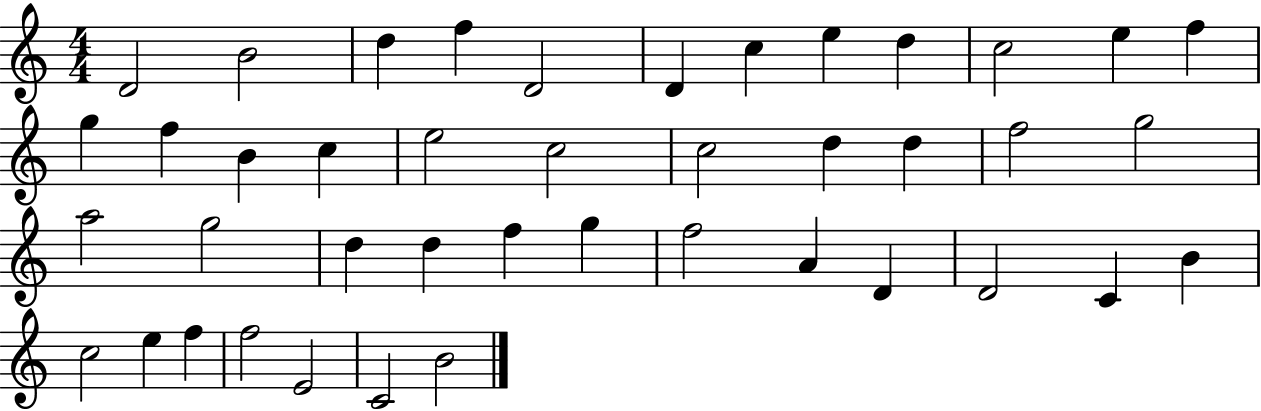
X:1
T:
M:4/4
L:1/8
K:C
D4 B4 | d2 f2 D4 | D2 c2 e2 d2 | c4 e2 f2 |
g2 f2 B2 c2 | e4 c4 | c4 d2 d2 | f4 g4 |
a4 g4 | d2 d2 f2 g2 | f4 A2 D2 | D4 C2 B2 |
c4 e2 f2 | f4 E4 | C4 B4 |]